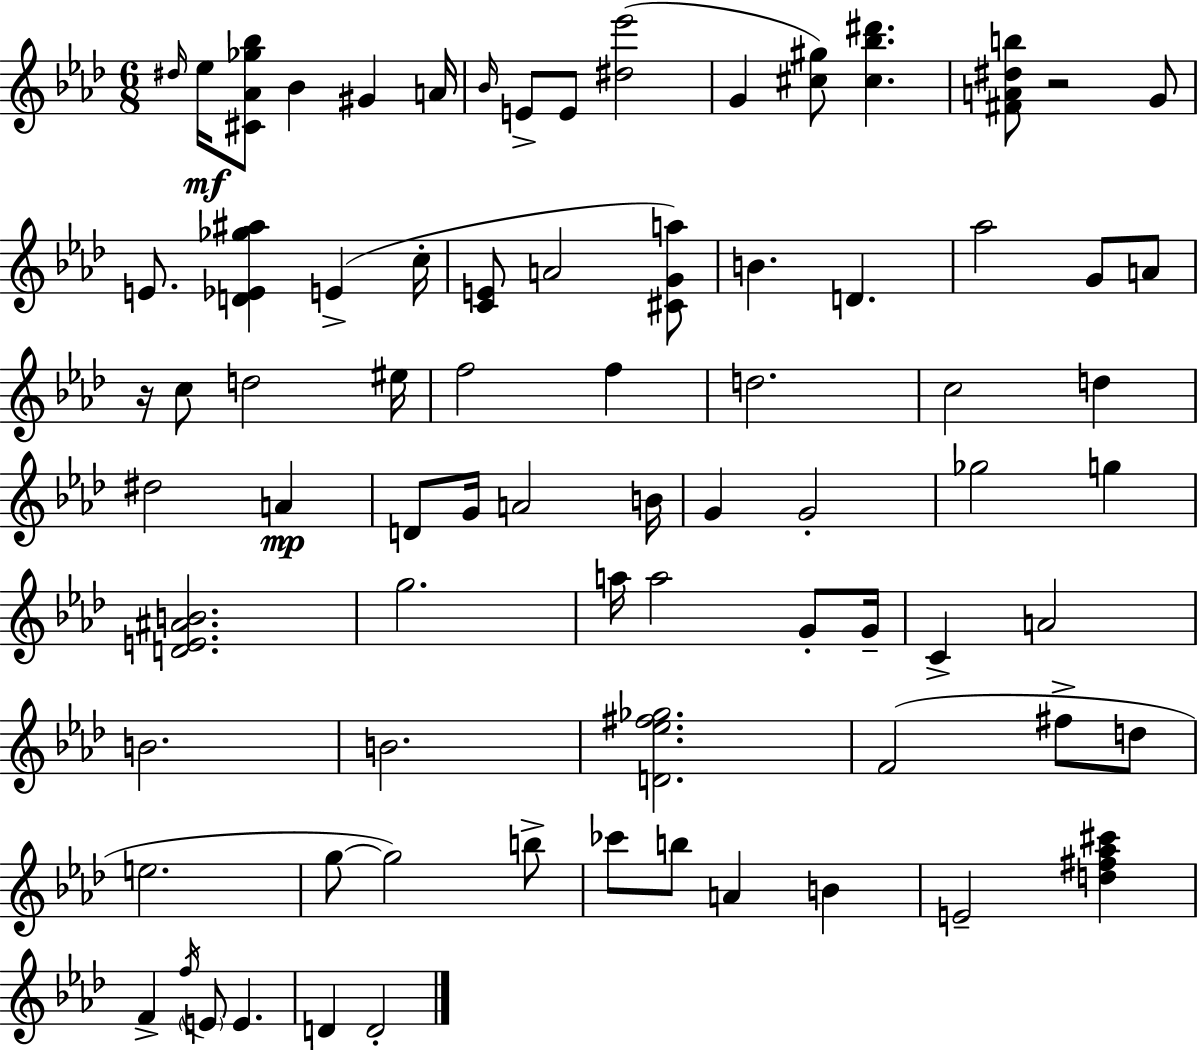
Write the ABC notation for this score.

X:1
T:
M:6/8
L:1/8
K:Ab
{^d/2} !mf!e/2 [^CA_gb] B2 ^G2 =A/2 | {B/2} !accent!=E =E ([^d_e']4 | G2 [^c^g]) [^cb^d']3 | [^F=A^d=b] z4 G |
=E3/2 [=D_E_g^a]2 (!accent!=E2 .c/2 | [C=E] =A4 [^CG=a]) | =B3 =D3 | a4 G =A |
z/2 c =d4 ^e/2 | f4 f2 | =d6 | c4 =d2 |
^d4 !mp!=A2 | =D G/2 =A4 =B/2 | G2 .G4 | _g4 =g2 |
[=D=E^A=B]6 | g6 | =a/2 =a4 .G !tenuto!G/2 | !accent!C2 =A4 |
=B6 | =B6 | [=De^f_g]6 | (F4 !accent!^f =d |
=e6 | g- g4) !accent!=b | _c' =b =A2 =B2 | !tenuto!=E4 [=d^fa^c']2 |
!accent!F2 {/f/2} =E =E3 | =D2 .=D4 |]